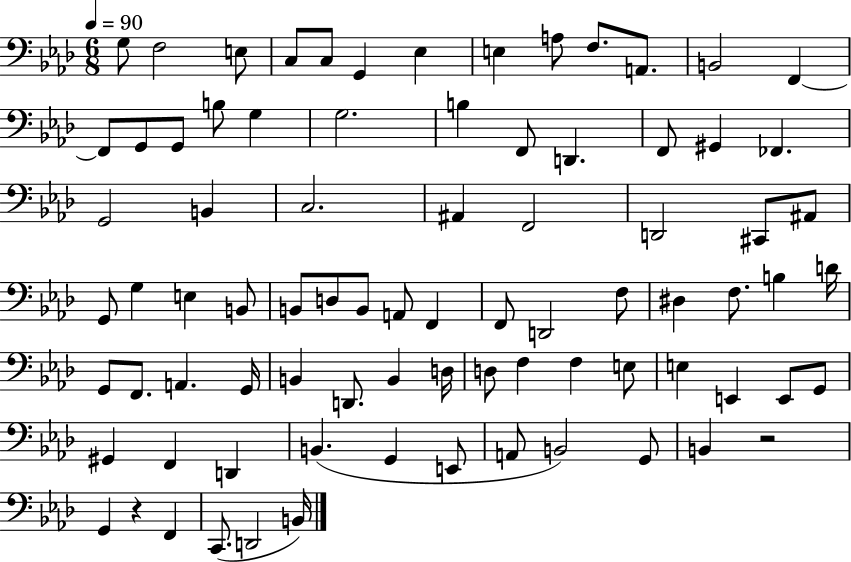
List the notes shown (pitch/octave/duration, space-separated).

G3/e F3/h E3/e C3/e C3/e G2/q Eb3/q E3/q A3/e F3/e. A2/e. B2/h F2/q F2/e G2/e G2/e B3/e G3/q G3/h. B3/q F2/e D2/q. F2/e G#2/q Fb2/q. G2/h B2/q C3/h. A#2/q F2/h D2/h C#2/e A#2/e G2/e G3/q E3/q B2/e B2/e D3/e B2/e A2/e F2/q F2/e D2/h F3/e D#3/q F3/e. B3/q D4/s G2/e F2/e. A2/q. G2/s B2/q D2/e. B2/q D3/s D3/e F3/q F3/q E3/e E3/q E2/q E2/e G2/e G#2/q F2/q D2/q B2/q. G2/q E2/e A2/e B2/h G2/e B2/q R/h G2/q R/q F2/q C2/e. D2/h B2/s